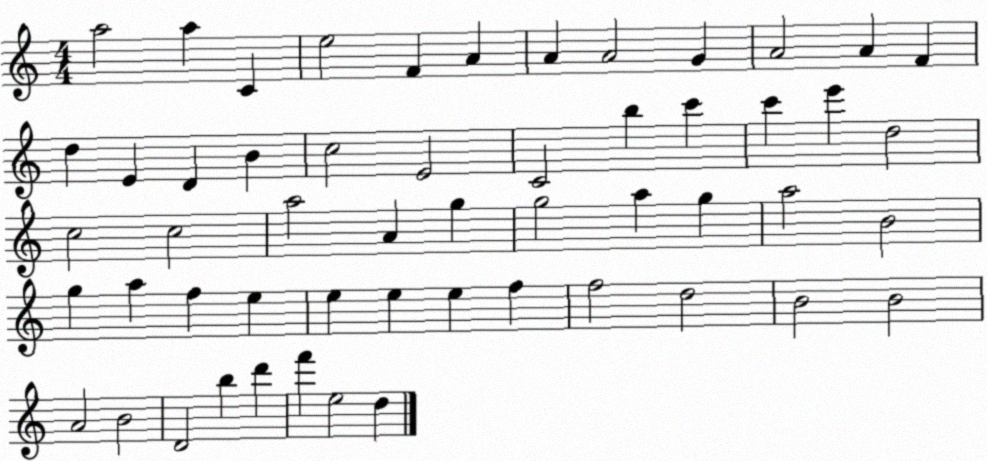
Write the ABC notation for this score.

X:1
T:
M:4/4
L:1/8
K:C
a4 a2 C2 | e4 F2 A2 | A2 A4 G2 | A4 A2 F2 |
d2 E2 D2 B2 | c4 E4 | C4 b2 c'2 | c'2 e'2 d4 |
c4 c4 | a4 A2 g2 | g4 a2 g2 | a4 B4 |
g2 a2 f2 e2 | e2 e2 e2 f2 | f4 d4 | B4 B4 |
A4 B4 | D4 b2 d'2 | f'2 e4 d2 |]